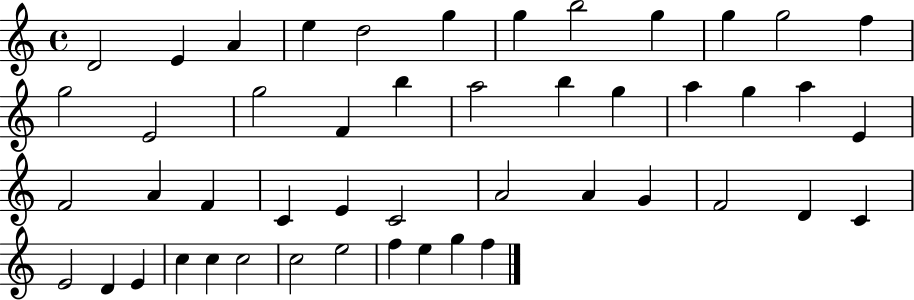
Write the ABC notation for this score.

X:1
T:
M:C
L:1/8
K:C
D4 E2 A2 | e2 d4 g2 | g2 b4 g2 | g2 g4 f2 |
g4 E4 | g4 F2 b2 | a4 b2 g2 | a2 g2 a2 E2 |
F4 A2 F2 | C2 E2 C4 | A4 A2 G2 | F4 D2 C2 |
E4 D2 E2 | c2 c2 c4 | c4 e4 | f2 e2 g2 f2 |]